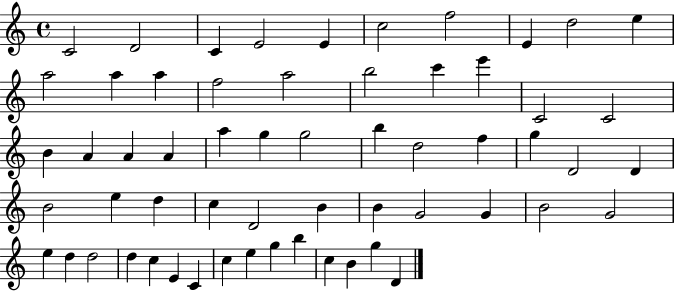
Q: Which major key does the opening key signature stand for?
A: C major